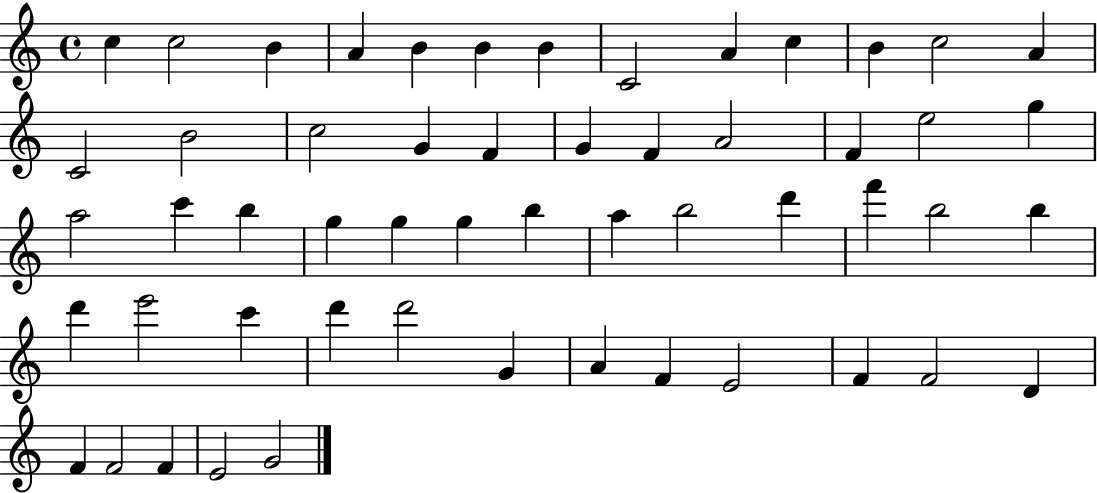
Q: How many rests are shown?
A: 0